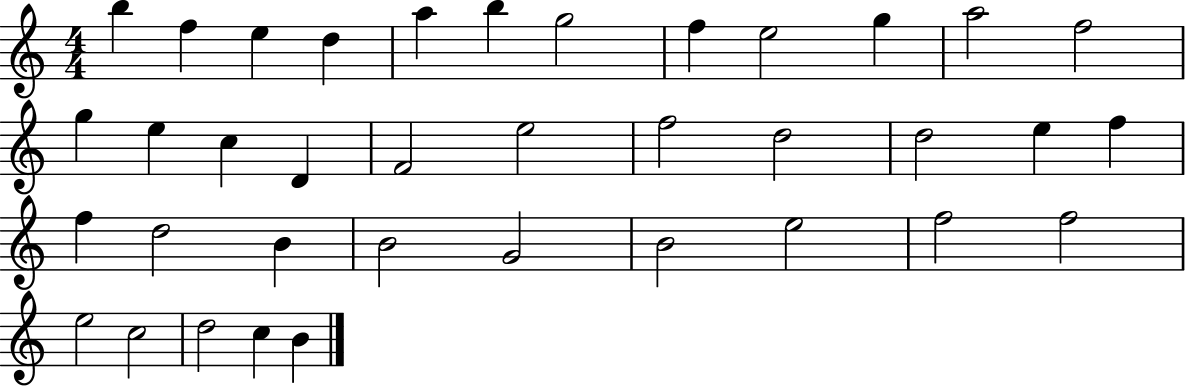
B5/q F5/q E5/q D5/q A5/q B5/q G5/h F5/q E5/h G5/q A5/h F5/h G5/q E5/q C5/q D4/q F4/h E5/h F5/h D5/h D5/h E5/q F5/q F5/q D5/h B4/q B4/h G4/h B4/h E5/h F5/h F5/h E5/h C5/h D5/h C5/q B4/q